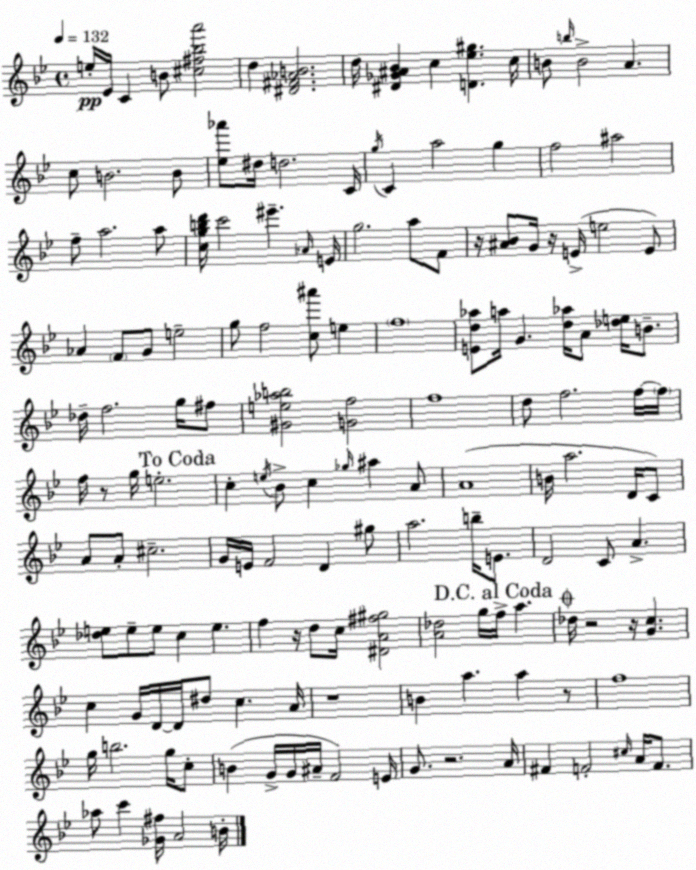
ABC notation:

X:1
T:
M:C
L:1/8
Q:1/4=132
K:Gm
!pp!.=e/2 _E/2 C2 =B [^c^f_ba']4 | d2 [^D^F_A=B]6 | d/2 [^D_G^AB]2 c2 [=De^g]3 c/2 | =B {=b/2} !accent!=B4 A3 |
c =B6 =B | [e_a'] ^d/2 =d6 C/2 | {/g/2} C2 a4 g2 | f4 ^a4 |
!tenuto!f a6 a | [cg=bd']/2 c'4 !tenuto!^e'3 {_A/2} =E/2 | g6 a F | z/2 [^AB] G/2 z/2 (!accent!=E/2 =e4 =E) |
_A2 F G !tenuto!=e4 | g f4 [c^a'] =e2 | f8 | [=Ed_a] =a/2 G3 [d_a]/2 =A [_d=e]/2 !tenuto!=B3/2 |
!tenuto!_d/2 f6 g/2 ^f | [^G=e_a=b]4 [=Gf]4 | f8 | d f6 f/2- f/2 |
f/2 z g/2 .=e6 "^To Coda"| .c2 {/=e/2} !accent!B c2 {_g/2} ^a2 =A | (A8 | =B/2 a6 D/2 C) |
A .A !tenuto!^c6 | G/2 =E/2 F4 D2 ^g | a6 !tenuto!=b/2 =E3/2 | D4 C !accent!A3 |
[_d=e] !tenuto!=e =e c2 =e3 | f2 z/2 d c/2 [^DA^f^g]4 | [A_d]4 g/2 !accent!f/2 a3 "^D.C. al Coda"| !coda!_d/2 z4 z/2 [Gc]3 |
c2 G/2 D/2- D/2 ^d c3 A/2 | z8 | =B2 a3 a2 z | f8 |
g/2 =b6 g/2 .c | (=B2 !accent!G/2 G/2 !tenuto!^A/2 F4) =E/2 | G3/2 z6 A/2 | ^F2 .=F4 {^c/2} A/2 =F3/2 |
_a c'2 [_G^f]/2 =A4 .=B/2 |]